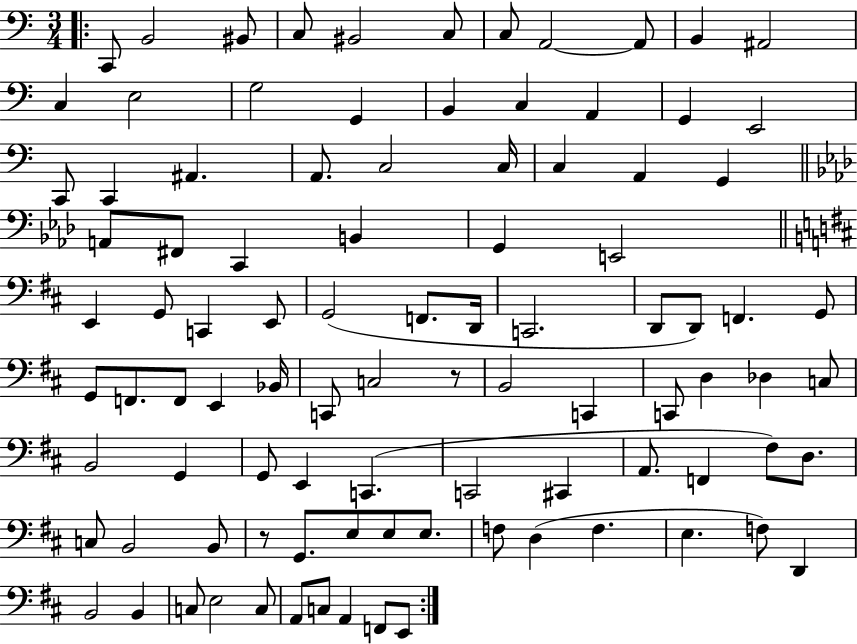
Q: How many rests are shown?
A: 2